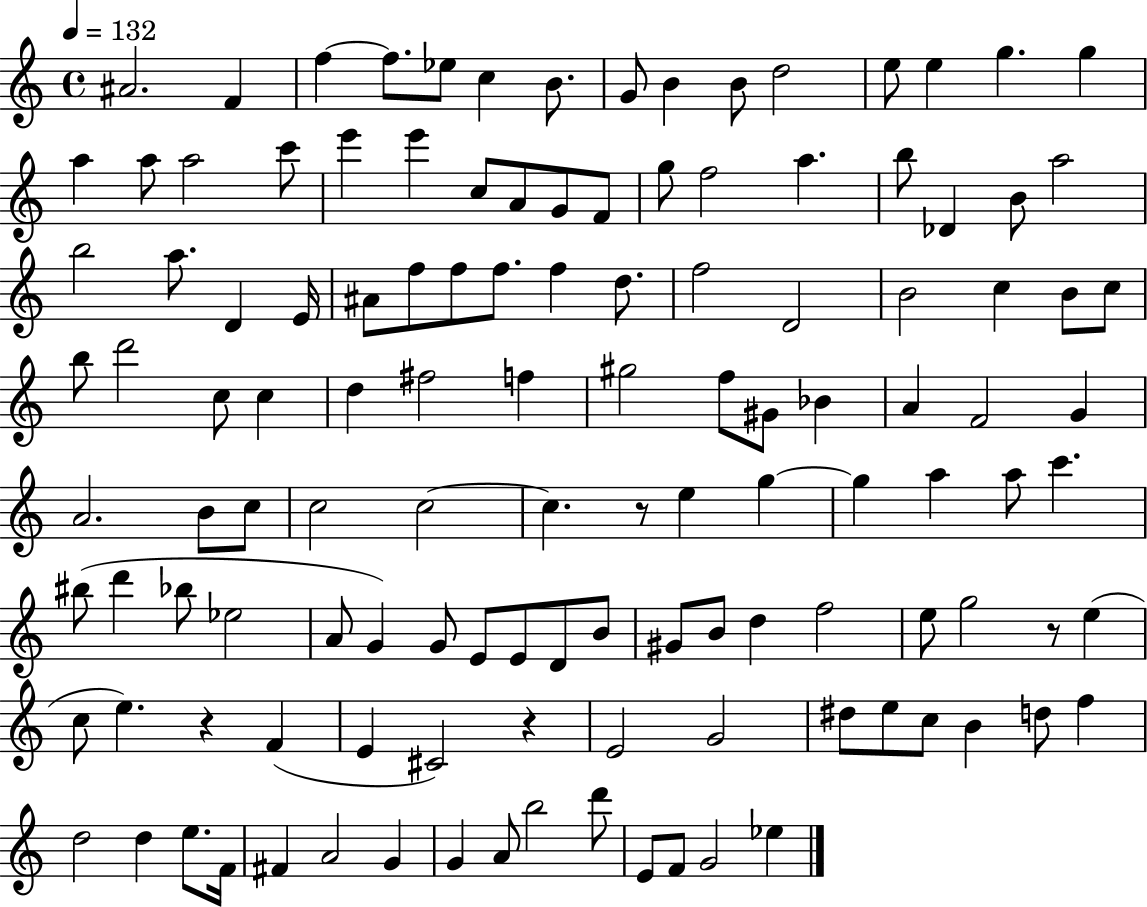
{
  \clef treble
  \time 4/4
  \defaultTimeSignature
  \key c \major
  \tempo 4 = 132
  ais'2. f'4 | f''4~ f''8. ees''8 c''4 b'8. | g'8 b'4 b'8 d''2 | e''8 e''4 g''4. g''4 | \break a''4 a''8 a''2 c'''8 | e'''4 e'''4 c''8 a'8 g'8 f'8 | g''8 f''2 a''4. | b''8 des'4 b'8 a''2 | \break b''2 a''8. d'4 e'16 | ais'8 f''8 f''8 f''8. f''4 d''8. | f''2 d'2 | b'2 c''4 b'8 c''8 | \break b''8 d'''2 c''8 c''4 | d''4 fis''2 f''4 | gis''2 f''8 gis'8 bes'4 | a'4 f'2 g'4 | \break a'2. b'8 c''8 | c''2 c''2~ | c''4. r8 e''4 g''4~ | g''4 a''4 a''8 c'''4. | \break bis''8( d'''4 bes''8 ees''2 | a'8 g'4) g'8 e'8 e'8 d'8 b'8 | gis'8 b'8 d''4 f''2 | e''8 g''2 r8 e''4( | \break c''8 e''4.) r4 f'4( | e'4 cis'2) r4 | e'2 g'2 | dis''8 e''8 c''8 b'4 d''8 f''4 | \break d''2 d''4 e''8. f'16 | fis'4 a'2 g'4 | g'4 a'8 b''2 d'''8 | e'8 f'8 g'2 ees''4 | \break \bar "|."
}